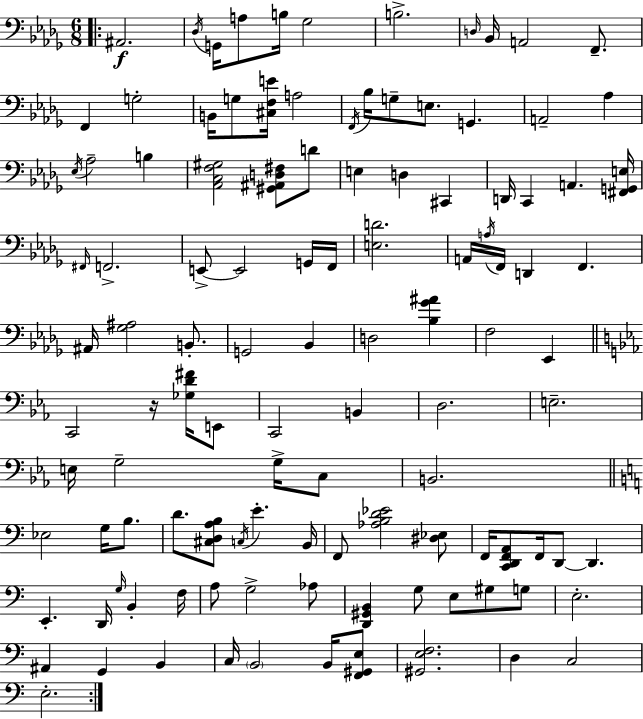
{
  \clef bass
  \numericTimeSignature
  \time 6/8
  \key bes \minor
  \repeat volta 2 { \bar ".|:" ais,2.\f | \acciaccatura { des16 } g,16 a8 b16 ges2 | b2.-> | \grace { d16 } bes,16 a,2 f,8.-- | \break f,4 g2-. | b,16 g8 <cis f e'>16 a2 | \acciaccatura { f,16 } bes16 g8-- e8. g,4. | a,2-- aes4 | \break \acciaccatura { ees16 } aes2-- b4 | <aes, c f gis>2 <gis, ais, d fis>8 d'8 | e4 d4 cis,4 | d,16 c,4 a,4. <fis, g, e>16 | \break \grace { fis,16 } f,2.-> | e,8->~ e,2 g,16 f,16 | <e d'>2. | a,16 \acciaccatura { a16 } f,16 d,4 f,4. | \break ais,16 <ges ais>2 b,8.-. | g,2 bes,4 | d2 <bes ges' ais'>4 | f2 ees,4 | \break \bar "||" \break \key ees \major c,2 r16 <ges d' fis'>16 e,8 | c,2 b,4 | d2. | e2.-- | \break e16 g2-- g16-> c8 | b,2. | \bar "||" \break \key c \major ees2 g16 b8. | d'8. <cis d a b>8 \acciaccatura { c16 } e'4.-. b,16 | f,8 <aes b d' ees'>2 <dis ees>8 | f,16 <c, d, f, a,>8 f,16 d,8~ d,4. | \break e,4.-. d,16 \grace { g16 } b,4-. f16 | a8 g2-> aes8 | <d, gis, b,>4 g8 e8 gis8 g8 | e2.-. | \break ais,4 g,4 b,4 | c16 \parenthesize b,2 b,16 <f, gis, e>8 | <gis, e f>2. | d4 c2 | \break e2.-. | }
}